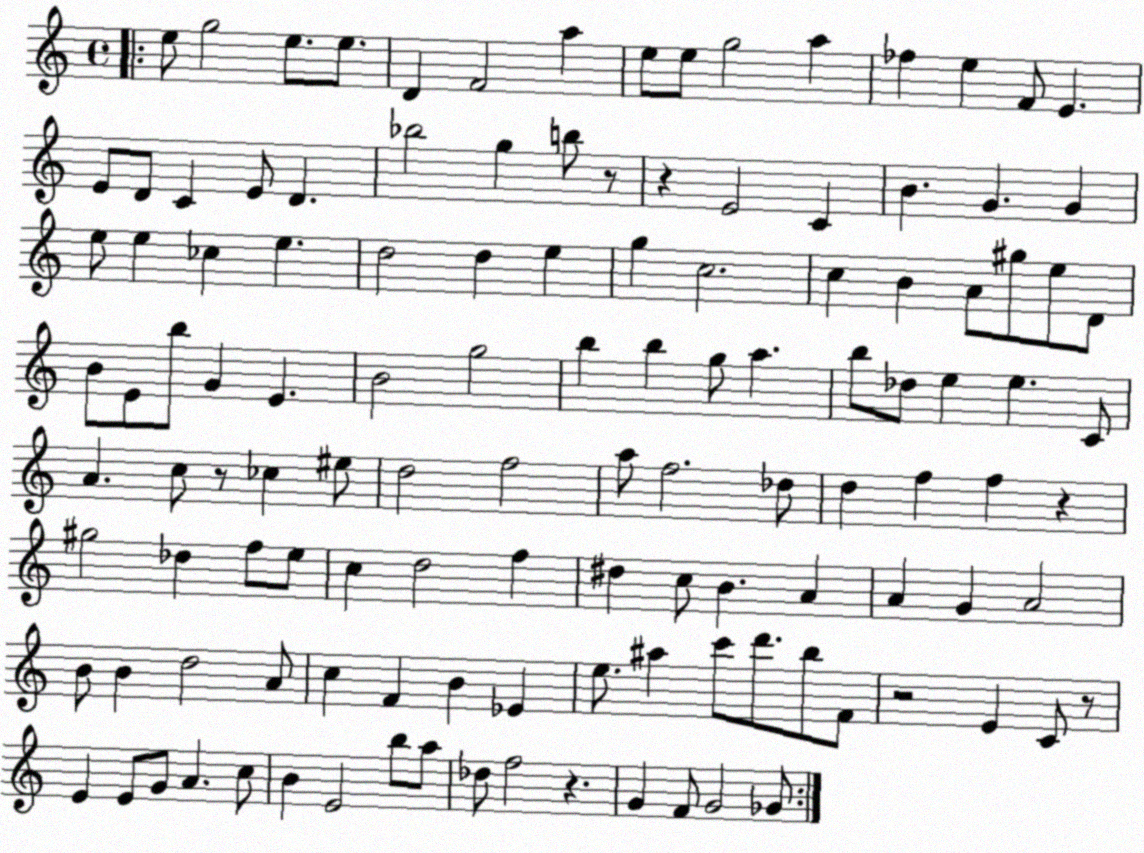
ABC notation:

X:1
T:
M:C
L:1/8
K:C
|: e g4 e3/2 e3/2 | D2 F4 a2 | e e g4 a2 | _f2 e2 =F E3 |
E D C2 E D3 | _b4 g2 =b z | z2 E4 C2 | B3 G3 G2 |
e e2 _c2 e3 | d4 d2 e2 | g2 c6 | c2 B2 A ^g e D |
B E b G2 E3 | B4 g4 | b2 b2 g a3 | b _d e2 e3 C |
A3 c z _c2 ^e | d4 f4 | a f6 _d | d2 f2 f2 z2 |
^g4 _d2 f e | c2 d4 f2 | ^d2 c B3 A2 | A2 G2 A4 |
B B2 d4 A | c2 F2 B2 _E2 | e3/2 ^a2 c' d'3/2 b F | z4 E2 C z |
E2 E G A3 c | B2 E4 b a | _d f4 z3 | G2 F G4 _G :|